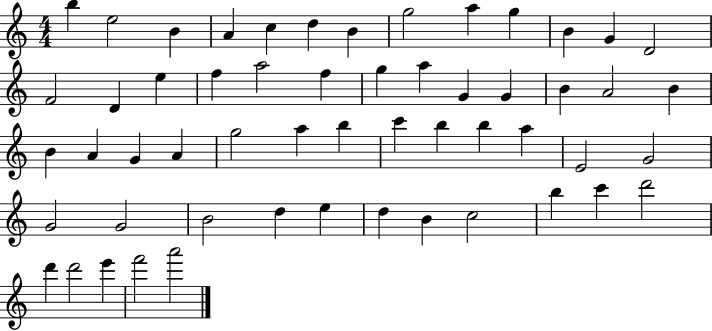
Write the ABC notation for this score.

X:1
T:
M:4/4
L:1/8
K:C
b2 e4 B2 | A2 c2 d2 B2 | g4 a2 g2 | B2 G2 D4 |
F4 D2 e2 | f2 a4 f2 | g2 a2 G2 G2 | B2 A4 B2 |
B2 A2 G2 A2 | g4 a2 b2 | c'2 b2 b2 a2 | E4 G4 |
G4 G4 | B4 d2 e2 | d2 B2 c4 | b2 c'2 d'4 |
d'2 d'4 e'2 | f'4 a'4 |]